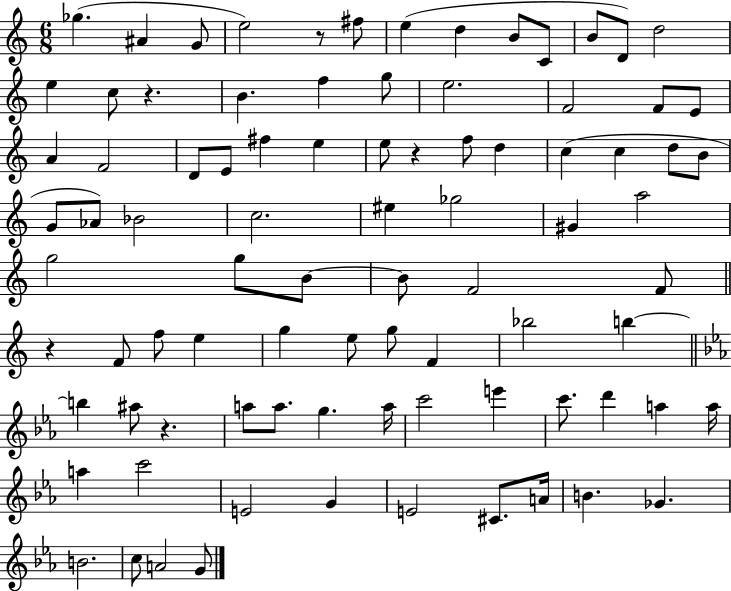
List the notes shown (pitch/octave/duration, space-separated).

Gb5/q. A#4/q G4/e E5/h R/e F#5/e E5/q D5/q B4/e C4/e B4/e D4/e D5/h E5/q C5/e R/q. B4/q. F5/q G5/e E5/h. F4/h F4/e E4/e A4/q F4/h D4/e E4/e F#5/q E5/q E5/e R/q F5/e D5/q C5/q C5/q D5/e B4/e G4/e Ab4/e Bb4/h C5/h. E#5/q Gb5/h G#4/q A5/h G5/h G5/e B4/e B4/e F4/h F4/e R/q F4/e F5/e E5/q G5/q E5/e G5/e F4/q Bb5/h B5/q B5/q A#5/e R/q. A5/e A5/e. G5/q. A5/s C6/h E6/q C6/e. D6/q A5/q A5/s A5/q C6/h E4/h G4/q E4/h C#4/e. A4/s B4/q. Gb4/q. B4/h. C5/e A4/h G4/e